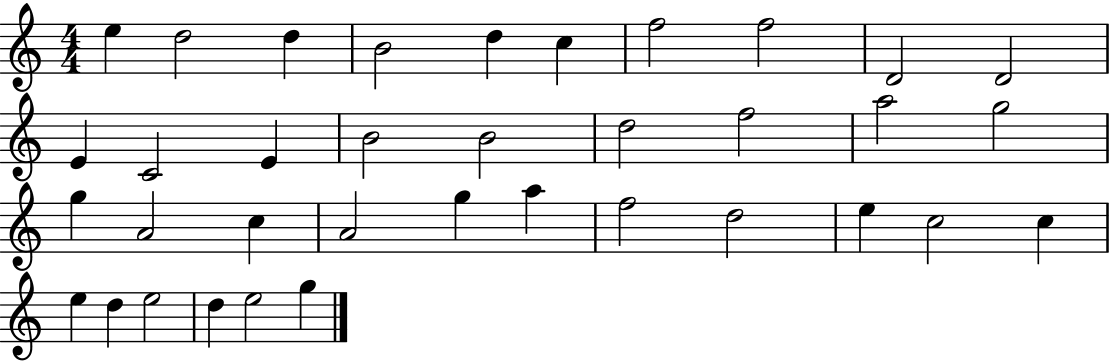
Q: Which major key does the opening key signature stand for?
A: C major